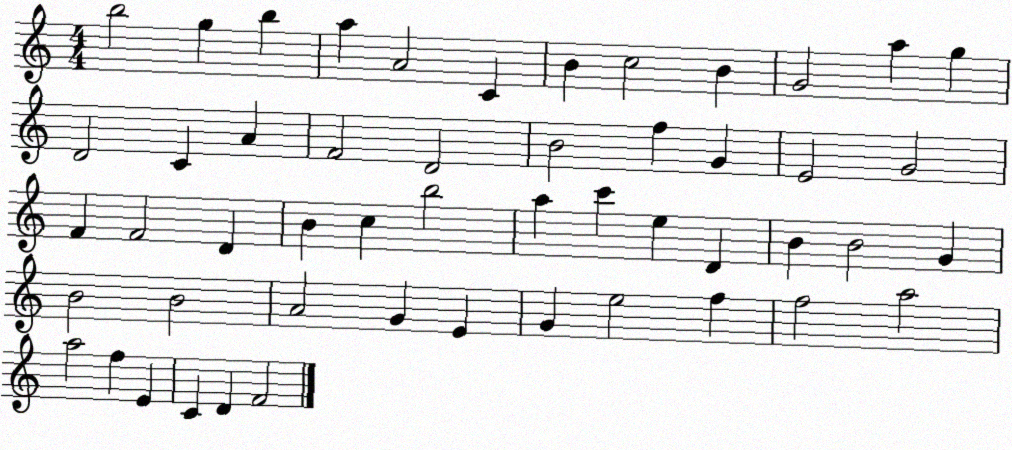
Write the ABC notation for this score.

X:1
T:
M:4/4
L:1/8
K:C
b4 g2 b2 | a2 A4 C2 | B2 c4 B2 | G4 a2 g2 |
D4 C2 A2 | F4 D4 | B4 f2 G2 | E4 G4 |
F2 F4 D2 | B2 c2 b4 | a2 c'2 e2 D2 | B2 B4 G2 |
B4 B4 | A4 G2 E2 | G2 e4 f2 | f4 a4 |
a4 f2 E2 | C2 D2 F4 |]